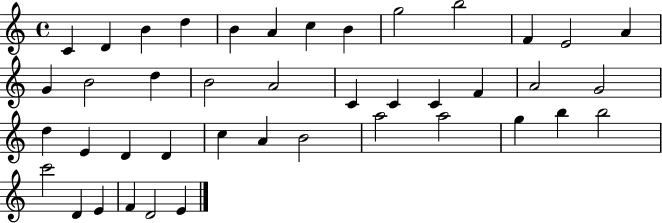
X:1
T:
M:C
L:1/8
K:C
C2 D2 B2 d2 | B2 A2 c2 B2 | g4 b4 | F2 E4 A2 |
G2 B4 d2 | B4 A4 | C2 C2 C2 F2 | A4 G4 |
d2 E2 D2 D2 | c2 A2 B4 | a4 a4 | g2 b2 b4 |
c'4 D2 E2 | F2 D4 E2 |]